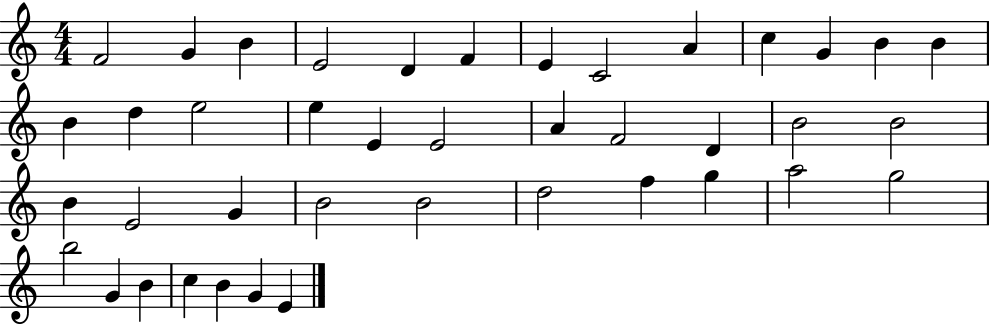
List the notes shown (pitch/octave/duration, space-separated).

F4/h G4/q B4/q E4/h D4/q F4/q E4/q C4/h A4/q C5/q G4/q B4/q B4/q B4/q D5/q E5/h E5/q E4/q E4/h A4/q F4/h D4/q B4/h B4/h B4/q E4/h G4/q B4/h B4/h D5/h F5/q G5/q A5/h G5/h B5/h G4/q B4/q C5/q B4/q G4/q E4/q